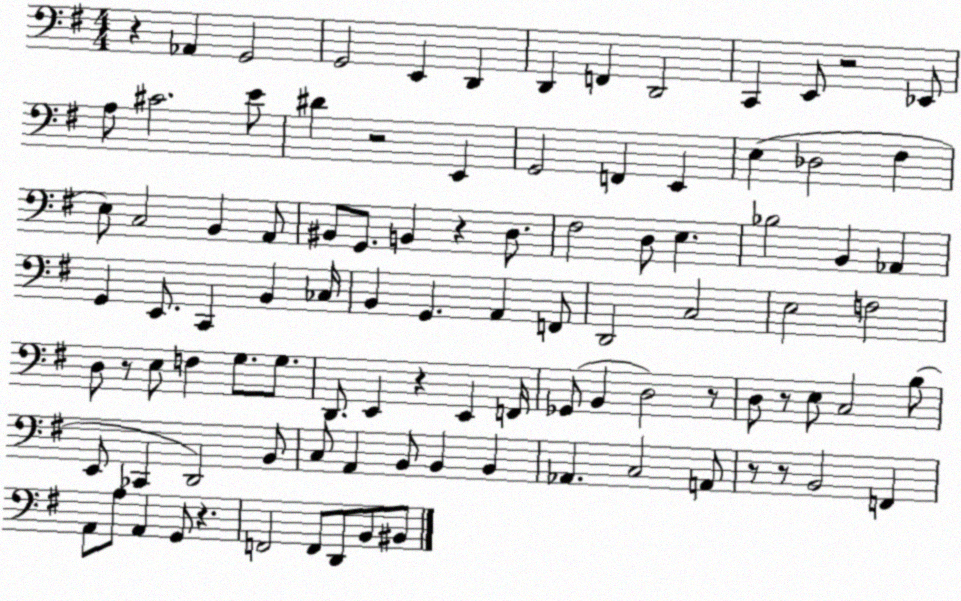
X:1
T:
M:4/4
L:1/8
K:G clef=bass
z2 _A,,2 G,,4 | G,,4 E,,2 D,,2 | D,,2 =F,,2 D,,4 | C,,2 E,, z4 _E,, |
A, ^C6 E | ^D2 z4 E,,2 | G,,4 =F,,2 E,,2 | (E,2 _D,4 F,2 |
E,) C,4 B,,2 A,, | ^B,, G,,3/2 =B,,2 z2 D,3/2 | F,4 D, E,3 | _B,4 =B,,2 _A,,2 |
G,,2 E,,3/2 C,,2 B,,2 _C,/2 | B,,2 G,,3 A,,2 =F,, | D,,4 C,4 | E,4 =F,4 |
D, z E, =F,2 G,3/2 G,3/2 | D,,3/2 E,,2 z2 E,,2 =F,,/2 | (_G,, B,,2 D,4) z | D, z E, C,4 (B, |
E,, _C,,2 D,,4) B,, | C, A,,2 B,, B,,2 B,,2 | _A,,3 C,4 =A,, | z z B,,4 =F,,2 |
A,, A, A,,2 G,, z3 | =F,,4 =F,, D,, B,, ^B,, |]